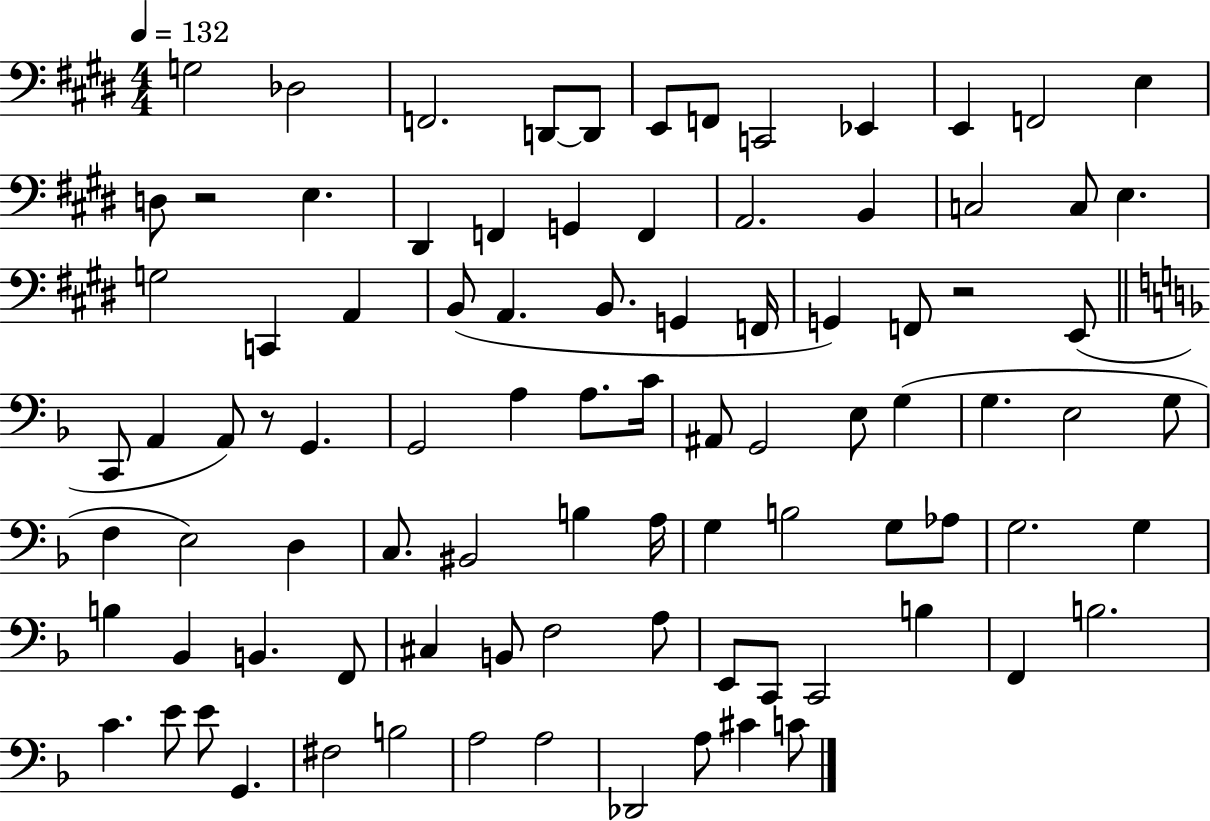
G3/h Db3/h F2/h. D2/e D2/e E2/e F2/e C2/h Eb2/q E2/q F2/h E3/q D3/e R/h E3/q. D#2/q F2/q G2/q F2/q A2/h. B2/q C3/h C3/e E3/q. G3/h C2/q A2/q B2/e A2/q. B2/e. G2/q F2/s G2/q F2/e R/h E2/e C2/e A2/q A2/e R/e G2/q. G2/h A3/q A3/e. C4/s A#2/e G2/h E3/e G3/q G3/q. E3/h G3/e F3/q E3/h D3/q C3/e. B#2/h B3/q A3/s G3/q B3/h G3/e Ab3/e G3/h. G3/q B3/q Bb2/q B2/q. F2/e C#3/q B2/e F3/h A3/e E2/e C2/e C2/h B3/q F2/q B3/h. C4/q. E4/e E4/e G2/q. F#3/h B3/h A3/h A3/h Db2/h A3/e C#4/q C4/e